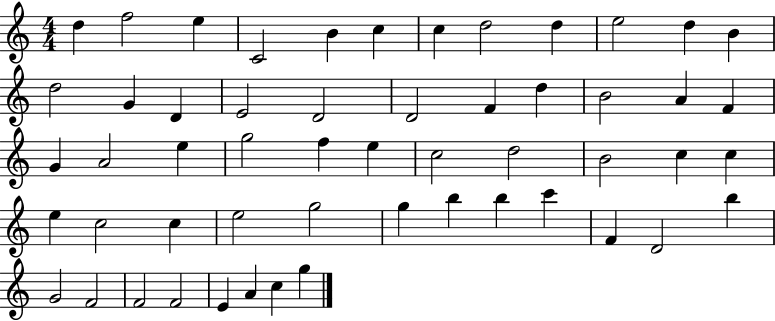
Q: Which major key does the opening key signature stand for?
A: C major